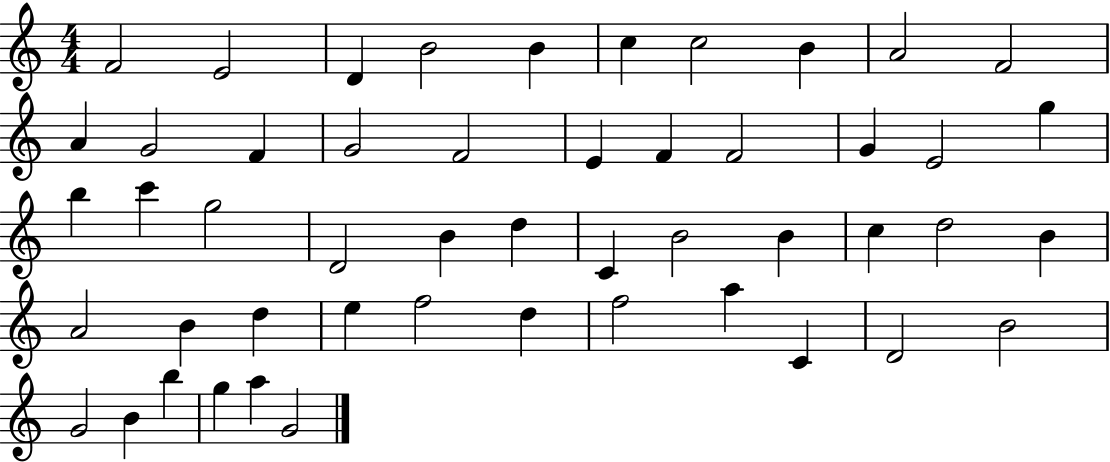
F4/h E4/h D4/q B4/h B4/q C5/q C5/h B4/q A4/h F4/h A4/q G4/h F4/q G4/h F4/h E4/q F4/q F4/h G4/q E4/h G5/q B5/q C6/q G5/h D4/h B4/q D5/q C4/q B4/h B4/q C5/q D5/h B4/q A4/h B4/q D5/q E5/q F5/h D5/q F5/h A5/q C4/q D4/h B4/h G4/h B4/q B5/q G5/q A5/q G4/h